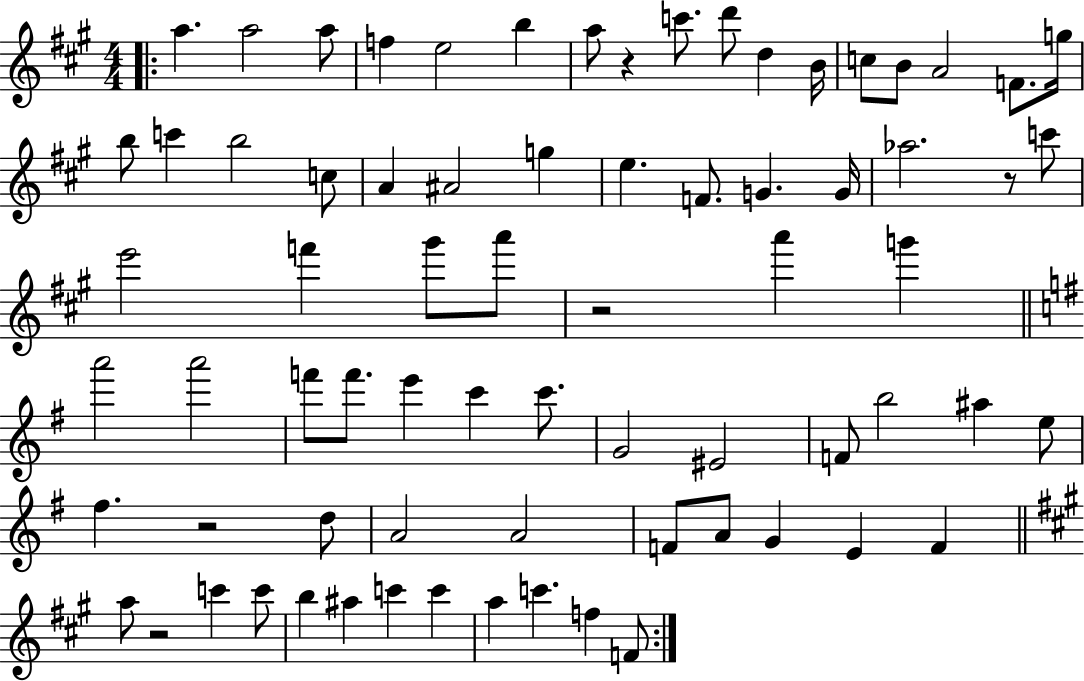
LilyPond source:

{
  \clef treble
  \numericTimeSignature
  \time 4/4
  \key a \major
  \repeat volta 2 { \bar ".|:" a''4. a''2 a''8 | f''4 e''2 b''4 | a''8 r4 c'''8. d'''8 d''4 b'16 | c''8 b'8 a'2 f'8. g''16 | \break b''8 c'''4 b''2 c''8 | a'4 ais'2 g''4 | e''4. f'8. g'4. g'16 | aes''2. r8 c'''8 | \break e'''2 f'''4 gis'''8 a'''8 | r2 a'''4 g'''4 | \bar "||" \break \key g \major a'''2 a'''2 | f'''8 f'''8. e'''4 c'''4 c'''8. | g'2 eis'2 | f'8 b''2 ais''4 e''8 | \break fis''4. r2 d''8 | a'2 a'2 | f'8 a'8 g'4 e'4 f'4 | \bar "||" \break \key a \major a''8 r2 c'''4 c'''8 | b''4 ais''4 c'''4 c'''4 | a''4 c'''4. f''4 f'8 | }
}